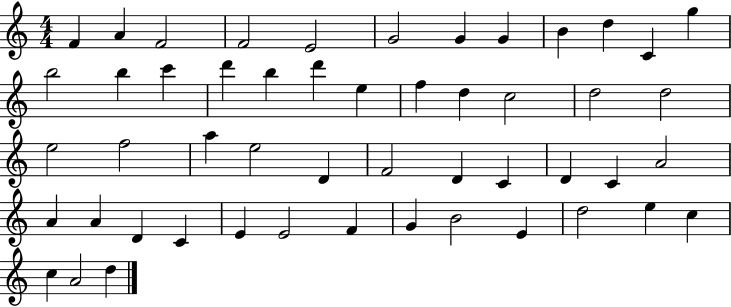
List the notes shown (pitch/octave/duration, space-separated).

F4/q A4/q F4/h F4/h E4/h G4/h G4/q G4/q B4/q D5/q C4/q G5/q B5/h B5/q C6/q D6/q B5/q D6/q E5/q F5/q D5/q C5/h D5/h D5/h E5/h F5/h A5/q E5/h D4/q F4/h D4/q C4/q D4/q C4/q A4/h A4/q A4/q D4/q C4/q E4/q E4/h F4/q G4/q B4/h E4/q D5/h E5/q C5/q C5/q A4/h D5/q